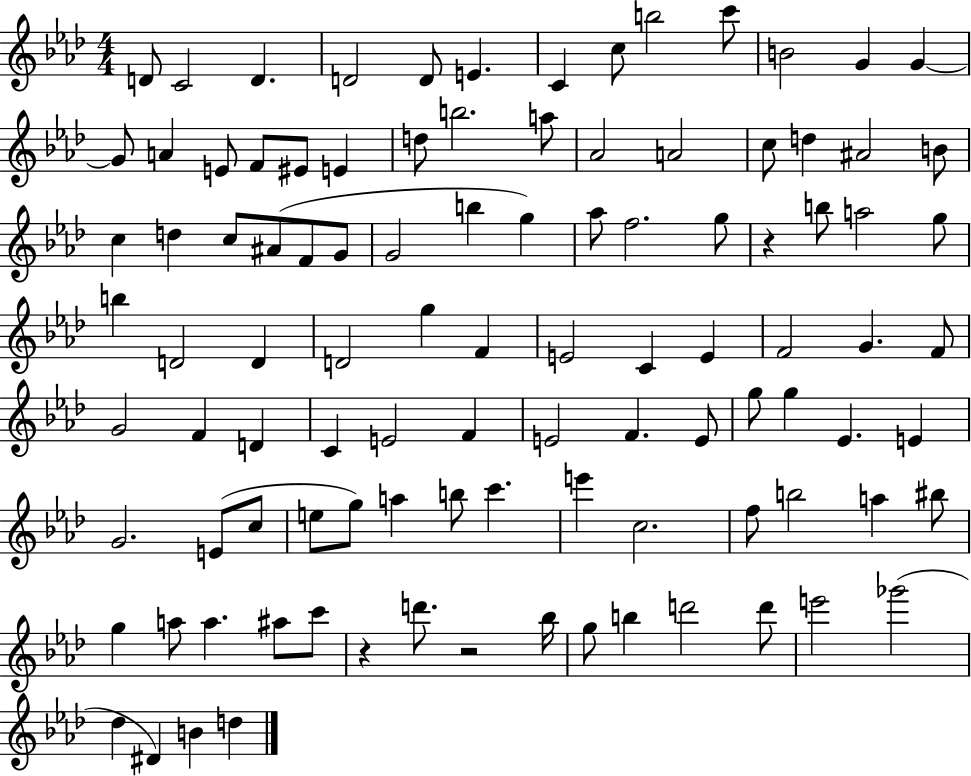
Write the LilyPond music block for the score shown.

{
  \clef treble
  \numericTimeSignature
  \time 4/4
  \key aes \major
  d'8 c'2 d'4. | d'2 d'8 e'4. | c'4 c''8 b''2 c'''8 | b'2 g'4 g'4~ | \break g'8 a'4 e'8 f'8 eis'8 e'4 | d''8 b''2. a''8 | aes'2 a'2 | c''8 d''4 ais'2 b'8 | \break c''4 d''4 c''8 ais'8( f'8 g'8 | g'2 b''4 g''4) | aes''8 f''2. g''8 | r4 b''8 a''2 g''8 | \break b''4 d'2 d'4 | d'2 g''4 f'4 | e'2 c'4 e'4 | f'2 g'4. f'8 | \break g'2 f'4 d'4 | c'4 e'2 f'4 | e'2 f'4. e'8 | g''8 g''4 ees'4. e'4 | \break g'2. e'8( c''8 | e''8 g''8) a''4 b''8 c'''4. | e'''4 c''2. | f''8 b''2 a''4 bis''8 | \break g''4 a''8 a''4. ais''8 c'''8 | r4 d'''8. r2 bes''16 | g''8 b''4 d'''2 d'''8 | e'''2 ges'''2( | \break des''4 dis'4) b'4 d''4 | \bar "|."
}